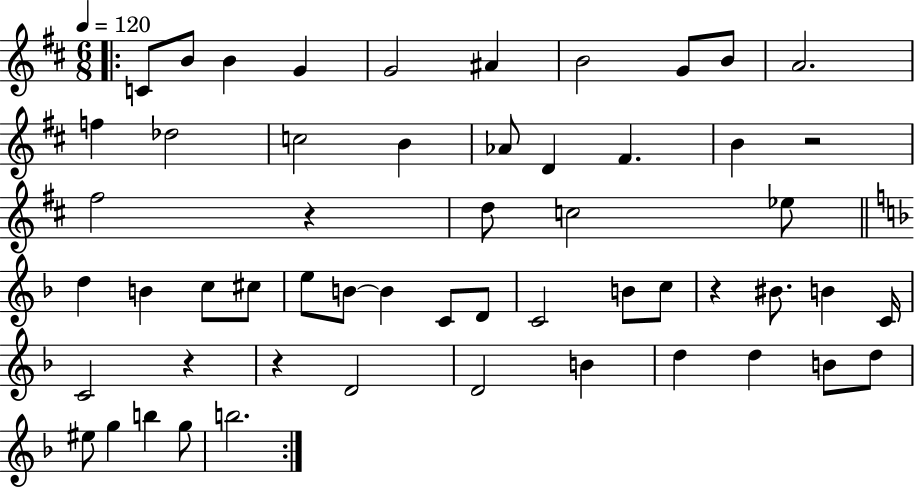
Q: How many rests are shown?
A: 5